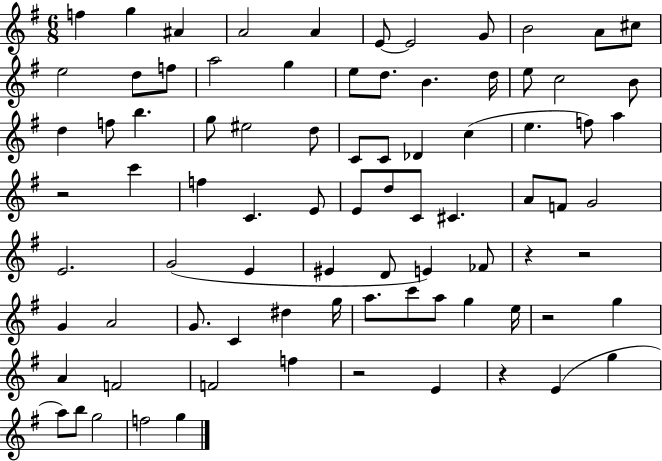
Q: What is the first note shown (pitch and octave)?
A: F5